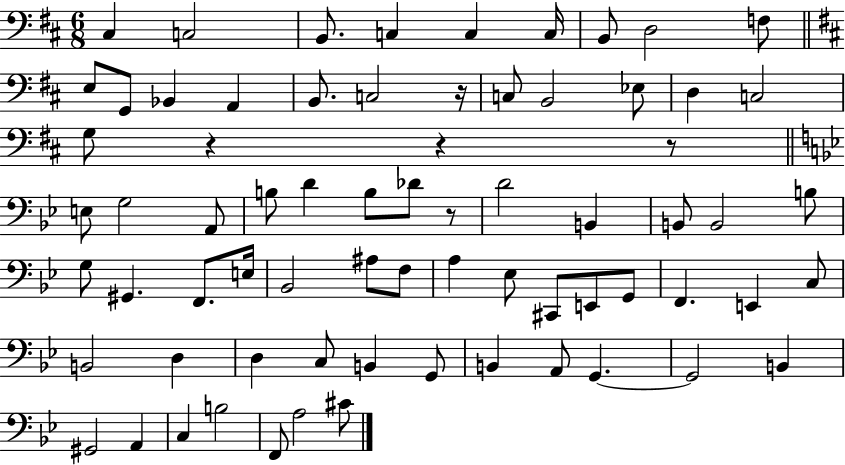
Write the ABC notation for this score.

X:1
T:
M:6/8
L:1/8
K:D clef=bass
C,2 =C,4 | B,,3/2 =C,2 =C,2 =C,/2 | B,, D,4 =F, ||
K:D clef=bass
E, G,, _B,,2 A,,2 | B,,3/2 =C,4 z/2 | =C, B,,4 _E, | D,2 =C,4 |
G, z2 z2 z ||
K:Bb clef=bass
=E, G,4 A,, | =B, D2 =B, _D z | D4 =B,,2 | =B,, =B,,4 =B, |
G, ^G,,3 F,,3/2 =E,/2 | B,,4 ^A, F, | A,2 E, ^C,, =E,, G,, | F,,3 =E,,2 C, |
=B,,4 D,2 | D,2 C, =B,,2 G,, | =B,,2 A,, G,,3- | G,,4 =B,,2 |
^G,,4 A,,2 | C,2 =B,4 | F,, A,4 ^C |]